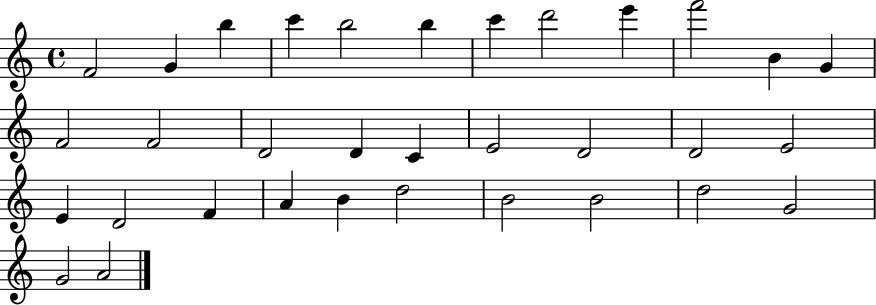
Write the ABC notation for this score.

X:1
T:
M:C
L:1/8
K:C
F4 G2 b2 | c'2 b4 b2 | c'2 d'4 e'2 | f'4 B2 G2 |
F4 F4 | D4 D2 C2 | E4 D4 | D4 E4 |
E2 D4 F2 | A2 B2 d4 | B4 B4 | d4 G4 |
G4 A4 |]